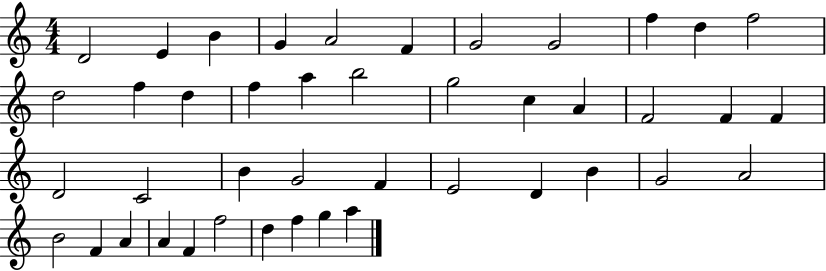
{
  \clef treble
  \numericTimeSignature
  \time 4/4
  \key c \major
  d'2 e'4 b'4 | g'4 a'2 f'4 | g'2 g'2 | f''4 d''4 f''2 | \break d''2 f''4 d''4 | f''4 a''4 b''2 | g''2 c''4 a'4 | f'2 f'4 f'4 | \break d'2 c'2 | b'4 g'2 f'4 | e'2 d'4 b'4 | g'2 a'2 | \break b'2 f'4 a'4 | a'4 f'4 f''2 | d''4 f''4 g''4 a''4 | \bar "|."
}